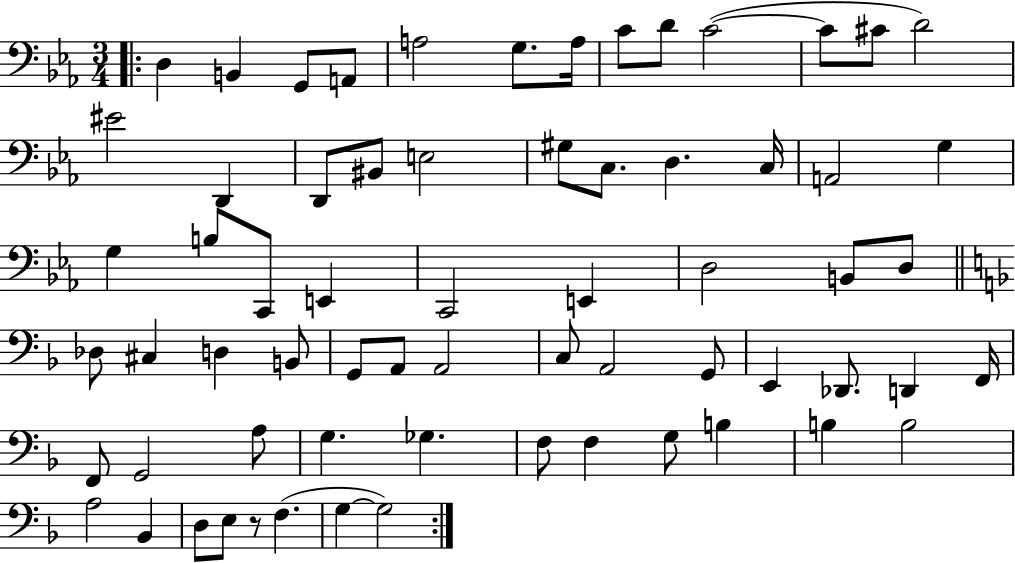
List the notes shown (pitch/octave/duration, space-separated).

D3/q B2/q G2/e A2/e A3/h G3/e. A3/s C4/e D4/e C4/h C4/e C#4/e D4/h E#4/h D2/q D2/e B#2/e E3/h G#3/e C3/e. D3/q. C3/s A2/h G3/q G3/q B3/e C2/e E2/q C2/h E2/q D3/h B2/e D3/e Db3/e C#3/q D3/q B2/e G2/e A2/e A2/h C3/e A2/h G2/e E2/q Db2/e. D2/q F2/s F2/e G2/h A3/e G3/q. Gb3/q. F3/e F3/q G3/e B3/q B3/q B3/h A3/h Bb2/q D3/e E3/e R/e F3/q. G3/q G3/h